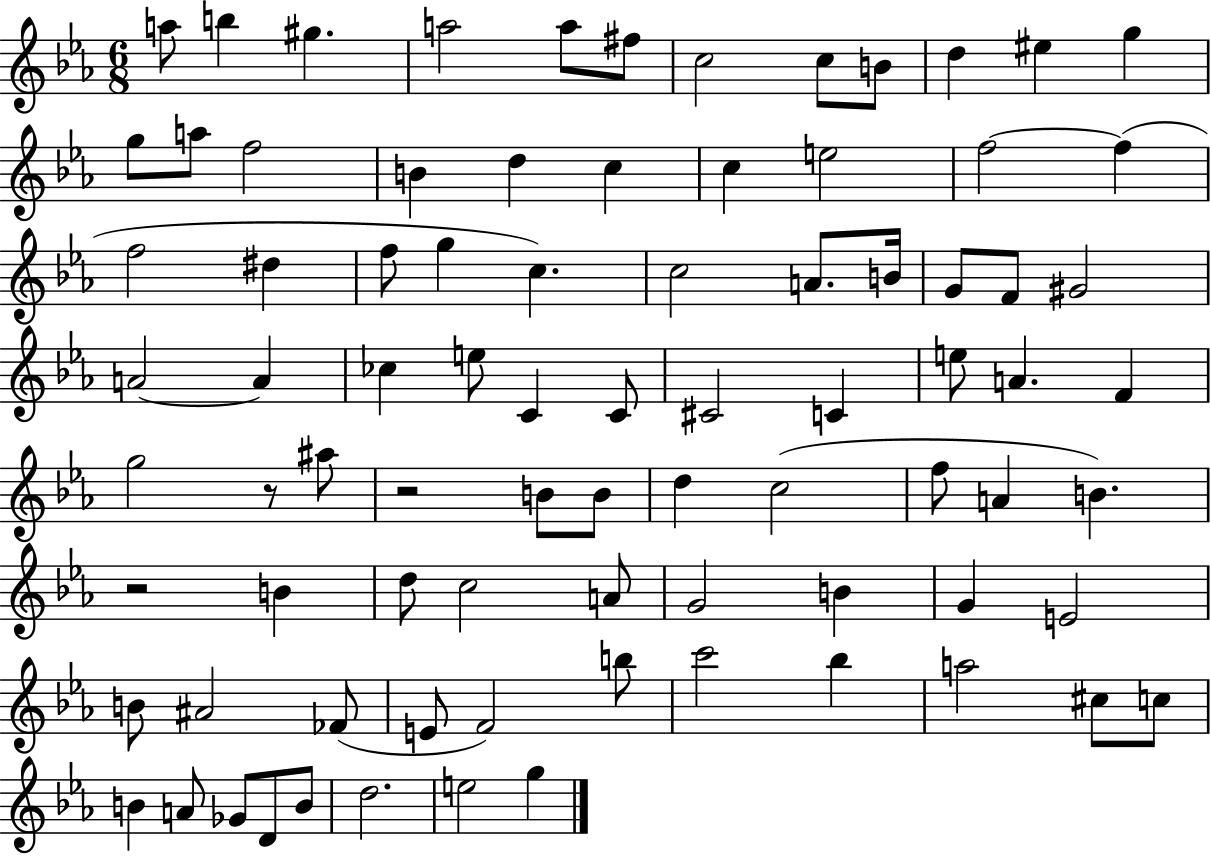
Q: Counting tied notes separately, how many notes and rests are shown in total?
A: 83